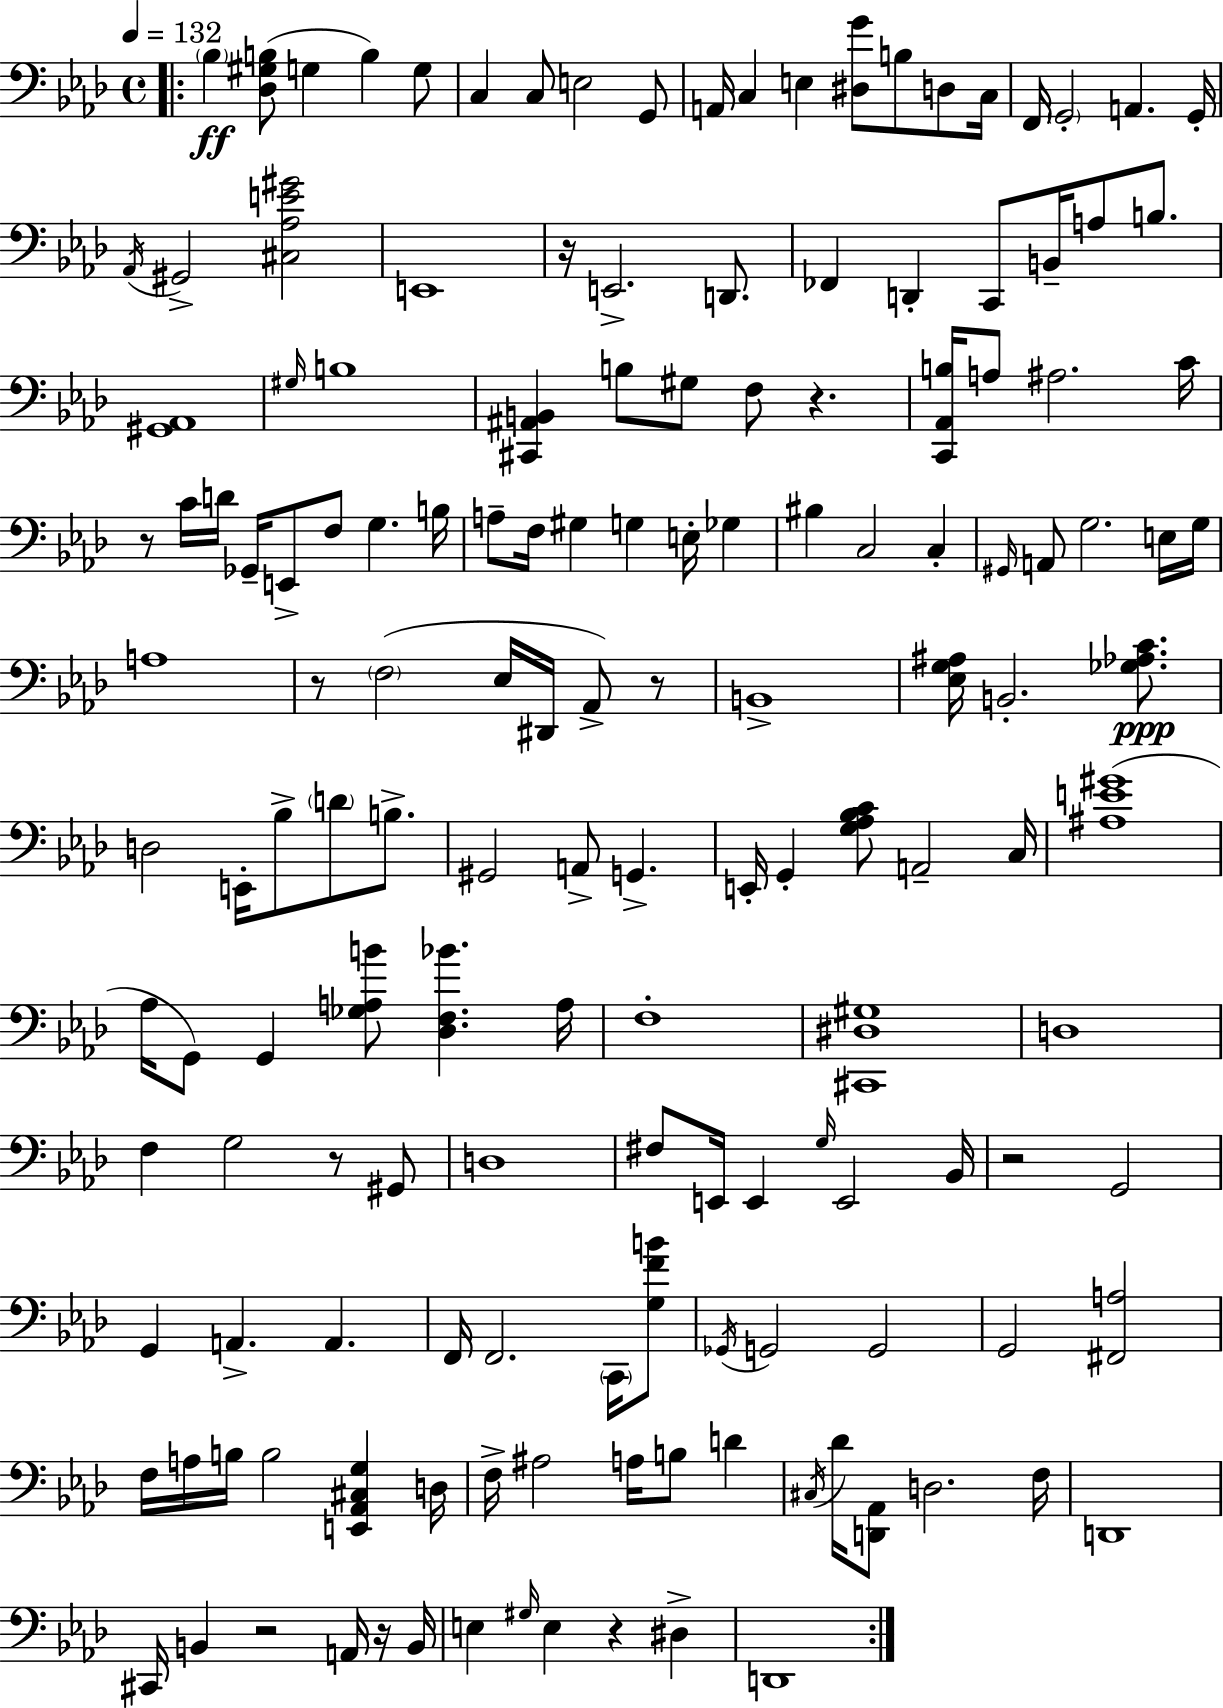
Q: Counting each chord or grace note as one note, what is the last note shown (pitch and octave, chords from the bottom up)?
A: D2